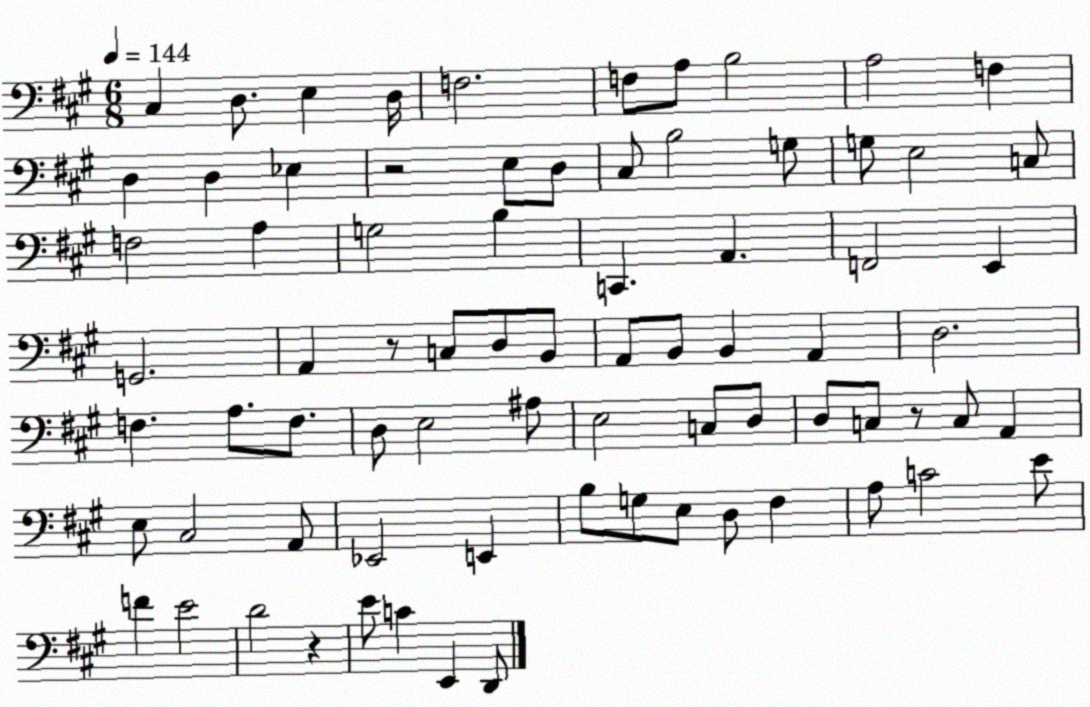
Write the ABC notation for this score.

X:1
T:
M:6/8
L:1/8
Q:1/4=144
K:A clef=bass
C,2 D,3/2 E,2 D,/2 | =F,6 | =F, A, B,4 | A,4 =F,2 |
D,2 D,2 _E,2 | z4 E, D, | C, B,4 =G, | =G, E,4 =C, |
=F,4 A,2 | =G,4 B,2 | =C,,3 A,,3 | =F,,4 E,,2 |
=G,,6 | A,,2 z =C, D, B,, | A,, B,, B,,2 A,,2 | D,6 |
=F,3 A,3/2 =F,3/2 | D, E,4 ^A, | E,4 =C, D, | D, =C, z =C, A,,2 |
E, C,4 A,, | _E,,4 =E,,2 | B, =G, E, D, F,2 | A, =C4 E |
=F2 E4 | D4 z2 | E =C2 E,,2 D,, |]